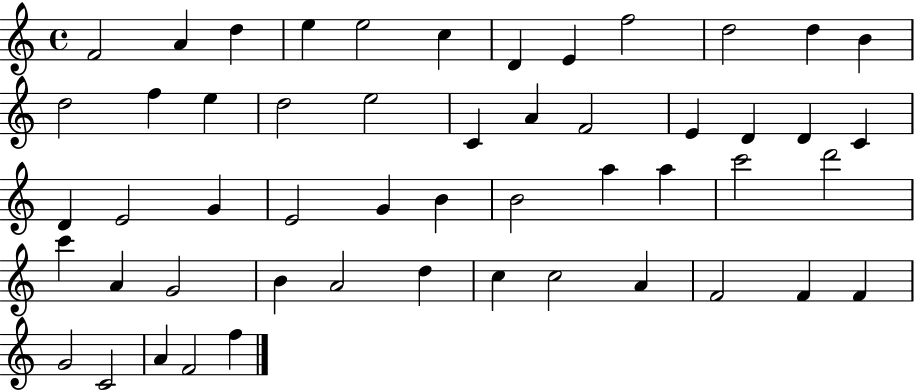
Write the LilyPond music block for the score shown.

{
  \clef treble
  \time 4/4
  \defaultTimeSignature
  \key c \major
  f'2 a'4 d''4 | e''4 e''2 c''4 | d'4 e'4 f''2 | d''2 d''4 b'4 | \break d''2 f''4 e''4 | d''2 e''2 | c'4 a'4 f'2 | e'4 d'4 d'4 c'4 | \break d'4 e'2 g'4 | e'2 g'4 b'4 | b'2 a''4 a''4 | c'''2 d'''2 | \break c'''4 a'4 g'2 | b'4 a'2 d''4 | c''4 c''2 a'4 | f'2 f'4 f'4 | \break g'2 c'2 | a'4 f'2 f''4 | \bar "|."
}